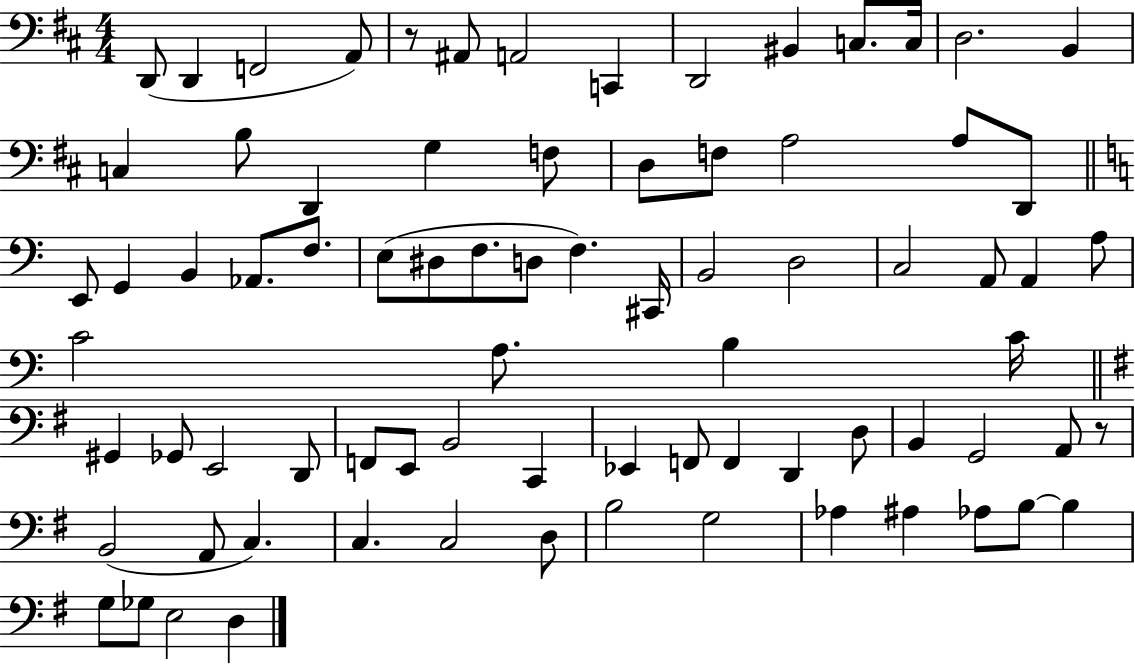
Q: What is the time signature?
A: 4/4